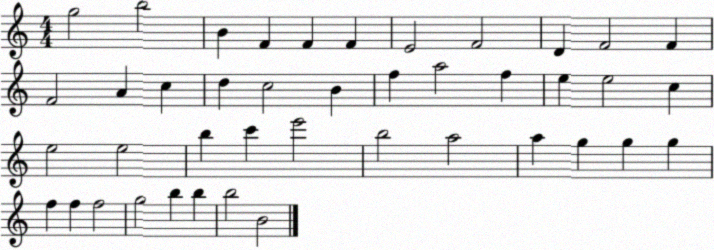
X:1
T:
M:4/4
L:1/8
K:C
g4 b4 | B2 F2 F2 F2 | E4 F4 | D2 F4 F2 |
F4 A2 c2 | d2 c4 B2 | f2 a4 f2 | e2 e4 c2 |
e4 e4 | b2 c'2 e'4 | b4 a4 | a2 g2 g2 g2 |
f2 f2 f4 | g4 b2 b2 | b4 B4 |]